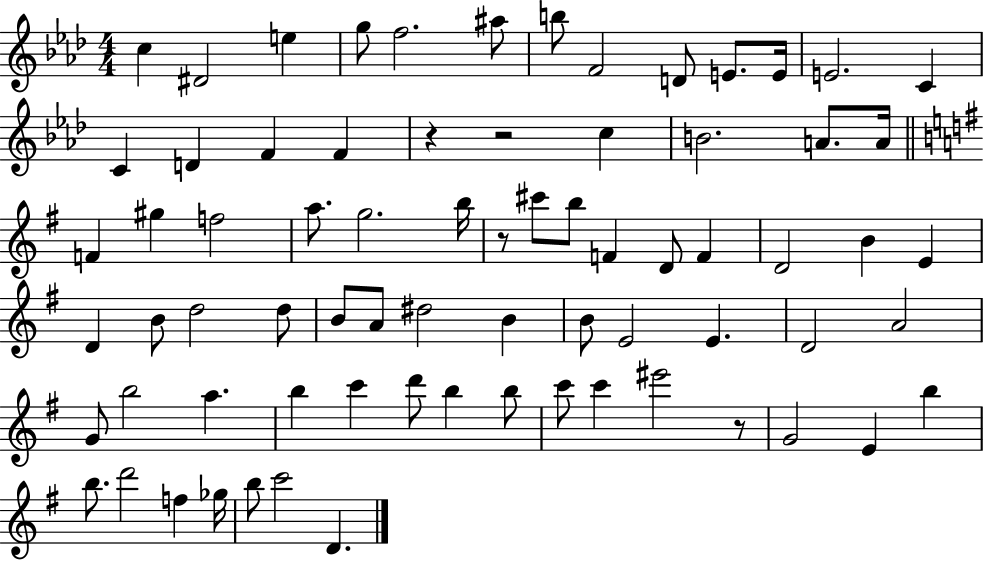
{
  \clef treble
  \numericTimeSignature
  \time 4/4
  \key aes \major
  c''4 dis'2 e''4 | g''8 f''2. ais''8 | b''8 f'2 d'8 e'8. e'16 | e'2. c'4 | \break c'4 d'4 f'4 f'4 | r4 r2 c''4 | b'2. a'8. a'16 | \bar "||" \break \key e \minor f'4 gis''4 f''2 | a''8. g''2. b''16 | r8 cis'''8 b''8 f'4 d'8 f'4 | d'2 b'4 e'4 | \break d'4 b'8 d''2 d''8 | b'8 a'8 dis''2 b'4 | b'8 e'2 e'4. | d'2 a'2 | \break g'8 b''2 a''4. | b''4 c'''4 d'''8 b''4 b''8 | c'''8 c'''4 eis'''2 r8 | g'2 e'4 b''4 | \break b''8. d'''2 f''4 ges''16 | b''8 c'''2 d'4. | \bar "|."
}